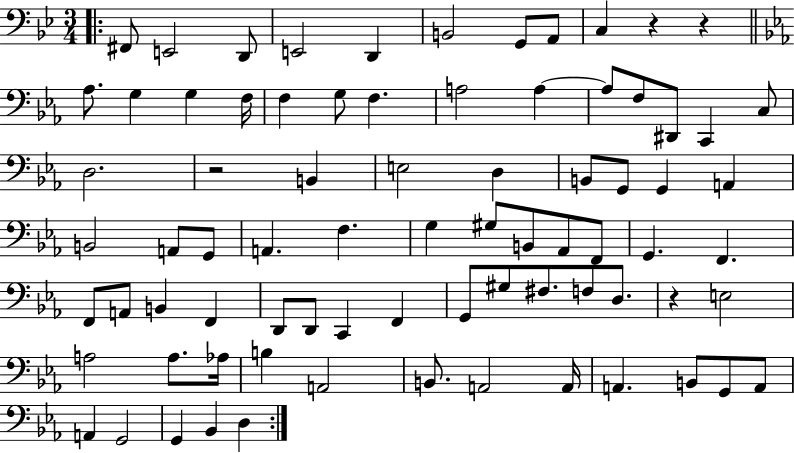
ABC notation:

X:1
T:
M:3/4
L:1/8
K:Bb clef=bass
|: ^F,, =E,,4 D,, | =E,,4 D,,2 | =B,,4 G,, A,, | C,2 z2 z2 ||
K:Eb clef=bass
A,3/2 G,2 G,2 F,/2 | F,2 G, F,3 | =A,4 =A,2- | =A, F, ^D,, C,,2 C, |
D,6 | z4 =B,,2 | =E,4 D,2 | =B,, G,, G,,2 =A,,2 |
=B,,4 =A,, G,, | =A,,3 F,3 | G,2 ^G, =B,, A,, F,, | G,,3 F,,3 |
F,, =A,, =B,,2 F,,2 | D,, D,, C,,2 F,,2 | G,, ^G, ^F,3/2 =F, D,3/2 | z2 =E,4 |
=A,4 =A,3/2 _A,/2 | =B,2 =A,,4 | =B,,3/2 =A,,4 =A,,/2 | =A,,3 =B,, G,, =A,, |
=A,,2 G,,4 | G,,2 B,,2 D,2 :|